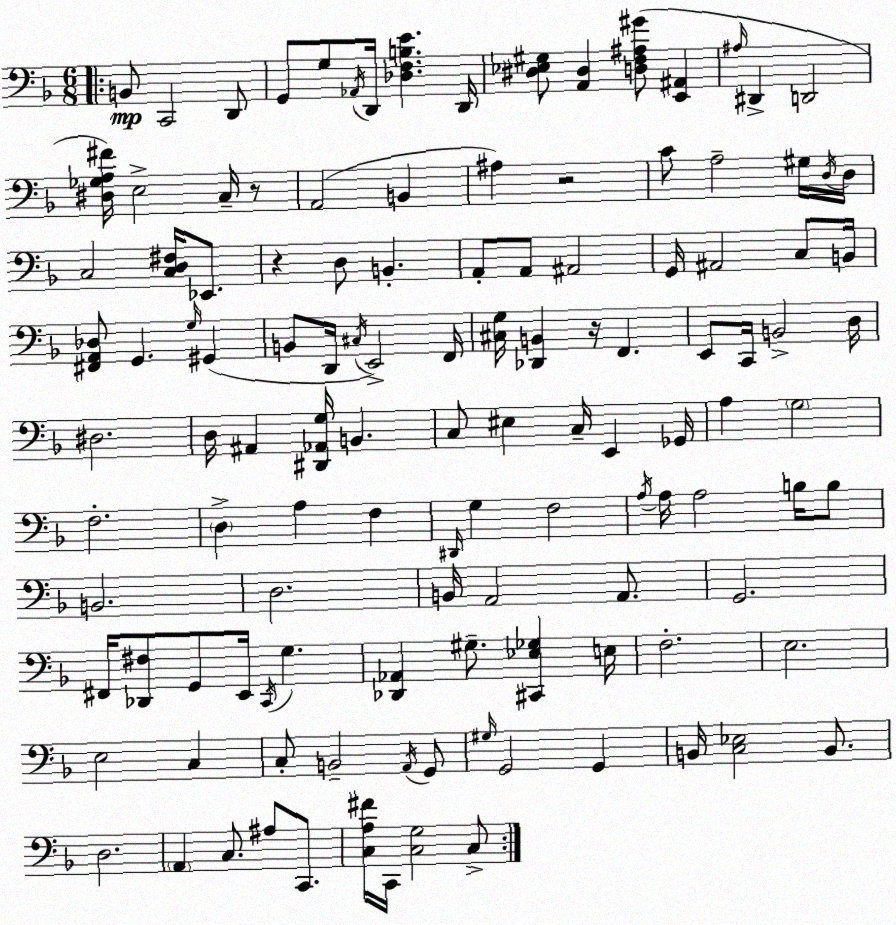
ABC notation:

X:1
T:
M:6/8
L:1/8
K:Dm clef=bass
|: !mp!=B,, C,,4 D,, | G,, G, {/_A,,/2} D,,/2 [_D,F,=B,E]3 =D,,/2 | [^D,_E,^G,] [A,,^D,]2 ([=D,F,^A,^G] [=E,,^A,,]2 | {^A,/2} !accent!^D,,2 =D,,4 |
[^D,_G,A,^F]/2) !accent!E,4 !tenuto!C,/2 z | (A,,4 =B,,2 | ^A,2) z4 | C !tenuto!A,4 ^G,/2 {/D,/2} D,/2 |
C,4 [C,D,^F,]/2 _E,,3/2 | z2 D, .=B,,3 | .A,, A,, ^A,,4 | G,,/2 ^A,,4 C, =B,,/2 |
[^F,,A,,_D,] G,,3 {G,/2} (^G,,2 | =B,, D,,/2 {/^C,/2} !accent!E,,4) F,,/2 | [^C,G,]/2 [_D,,=B,,]2 z/2 F,,3 | E,, C,,/2 !accent!=B,,4 D,/2 |
^D,6 | D,/2 ^A,,2 [^D,,_A,,G,]/2 =B,,3 | C, ^E,2 !tenuto!C,/2 =E,,2 _G,,/2 | A,2 G,4 |
.F,6 | !accent!D,2 A,2 F,2 | {^D,,/2} G,2 F,4 | {/A,/2} A,/2 A,4 =B,/2 =B, |
=B,,6 | D,6 | =B,,/2 A,,4 A,,3/2 | G,,6 |
^F,,/2 [_D,,^F,] G,, E,,/2 {/C,,/2} G,3 | [_D,,_A,,]2 !tenuto!^G,3/2 [^C,,_E,_G,]2 =E,/2 | .F,6 | E,6 |
E,4 C,2 | .C, !tenuto!=B,,4 {/A,,/2} G,, | {^G,/2} =G,,4 =G,,2 | =B,,/2 [C,_E,]4 =B,,3/2 |
D,6 | A,,2 C,3/2 ^A, C,,3/2 | [C,A,^F]/2 C,,/2 [C,G,]4 !accent!C, :|